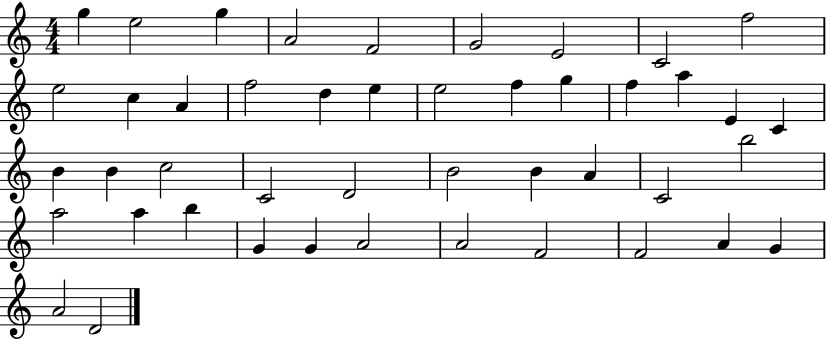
{
  \clef treble
  \numericTimeSignature
  \time 4/4
  \key c \major
  g''4 e''2 g''4 | a'2 f'2 | g'2 e'2 | c'2 f''2 | \break e''2 c''4 a'4 | f''2 d''4 e''4 | e''2 f''4 g''4 | f''4 a''4 e'4 c'4 | \break b'4 b'4 c''2 | c'2 d'2 | b'2 b'4 a'4 | c'2 b''2 | \break a''2 a''4 b''4 | g'4 g'4 a'2 | a'2 f'2 | f'2 a'4 g'4 | \break a'2 d'2 | \bar "|."
}